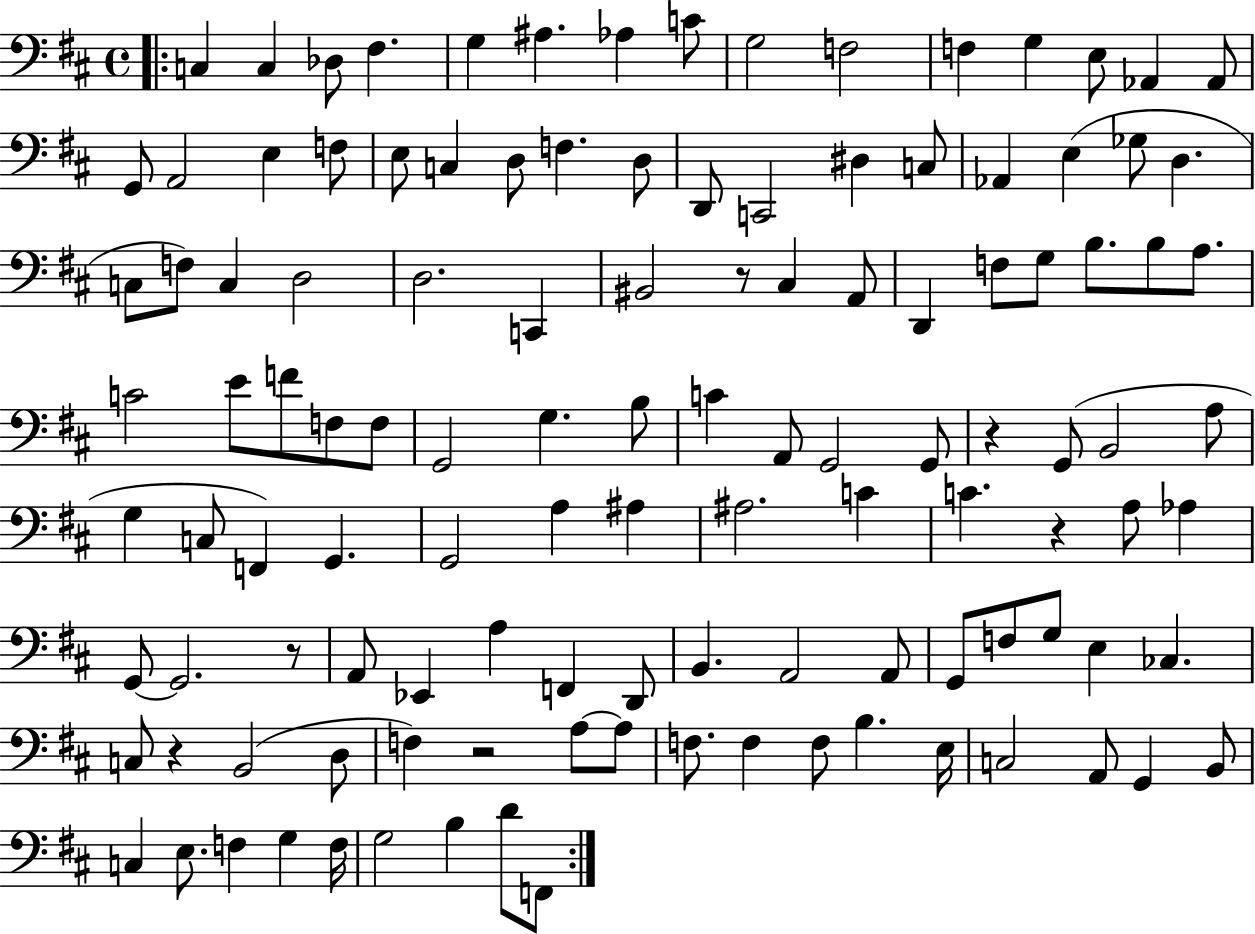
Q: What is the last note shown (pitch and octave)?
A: F2